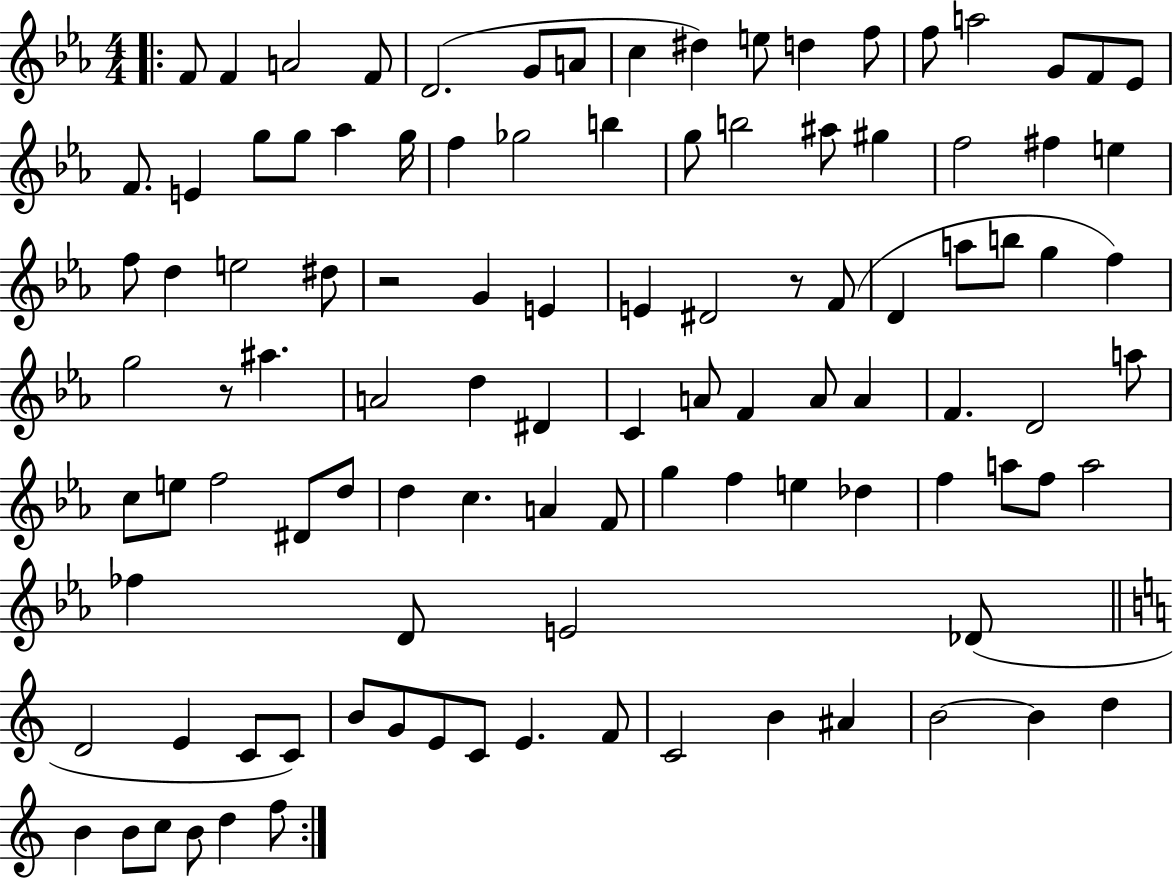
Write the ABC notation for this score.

X:1
T:
M:4/4
L:1/8
K:Eb
|: F F2 =A4 F | (D6 G =A | c2 ^d2) =e =d2 f | f =a4 G F E |
F3/2 =E2 g g a2 g/2 | f2 _g4 =b2 | g =b4 ^a ^g2 | f4 ^f2 =e2 |
f d2 =e4 ^d | z4 G2 =E2 | =E2 ^D4 z (F | D2 =a =b g2 f2) |
g4 z ^a3 | =A4 d2 ^D2 | C2 =A F2 =A =A2 | F3 D4 =a |
c =e f4 ^D =d | d2 c3 =A2 F | g2 f2 =e2 _d2 | f2 =a f =a4 |
_f2 D =E4 (_D ||
K:C
D4 E2 C C) | B G E C E3 F | C4 B2 ^A2 | B4- B2 d2 |
B2 B c B d2 f :|